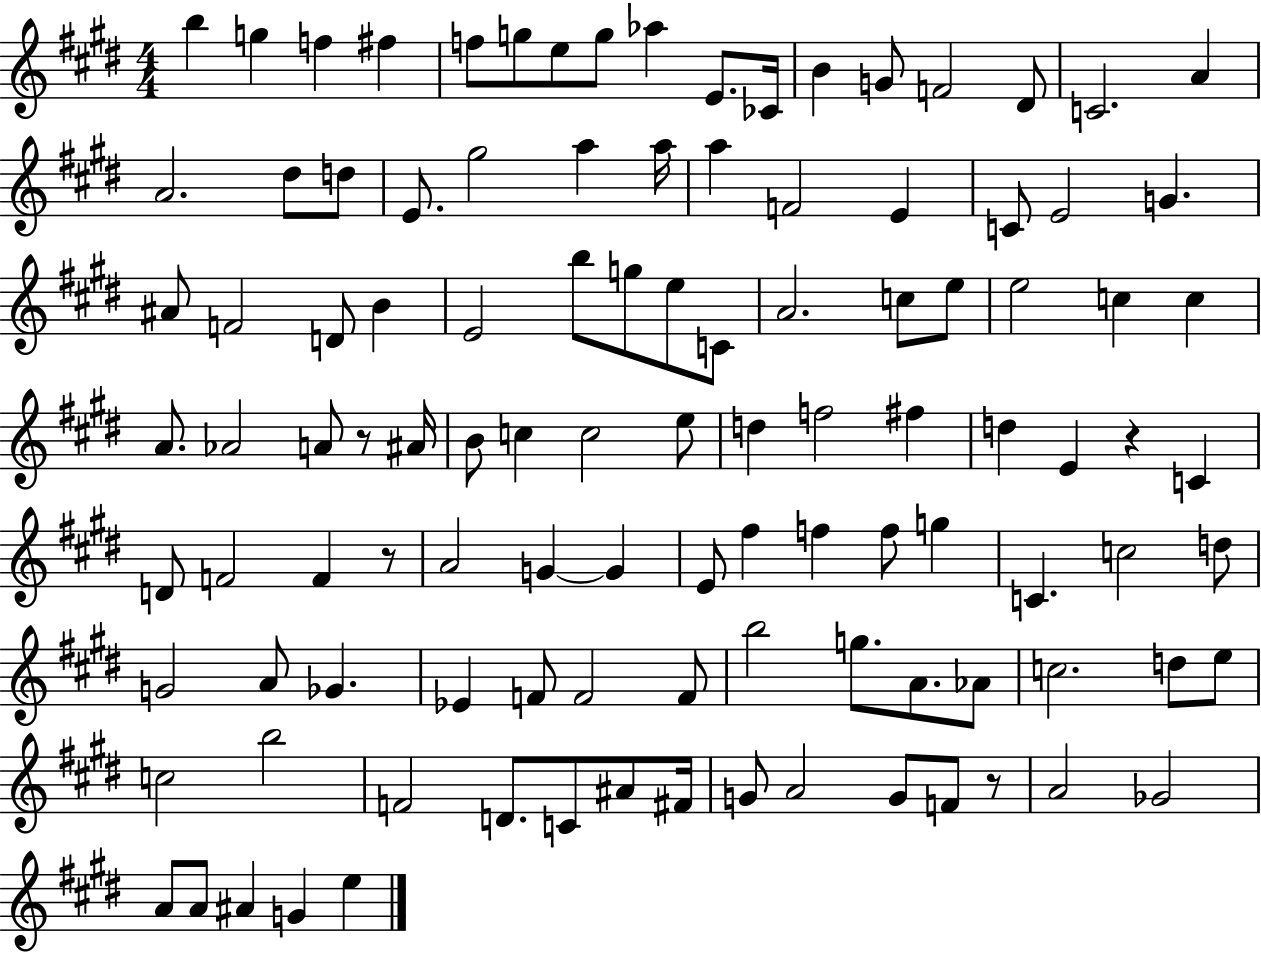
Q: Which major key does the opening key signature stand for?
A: E major